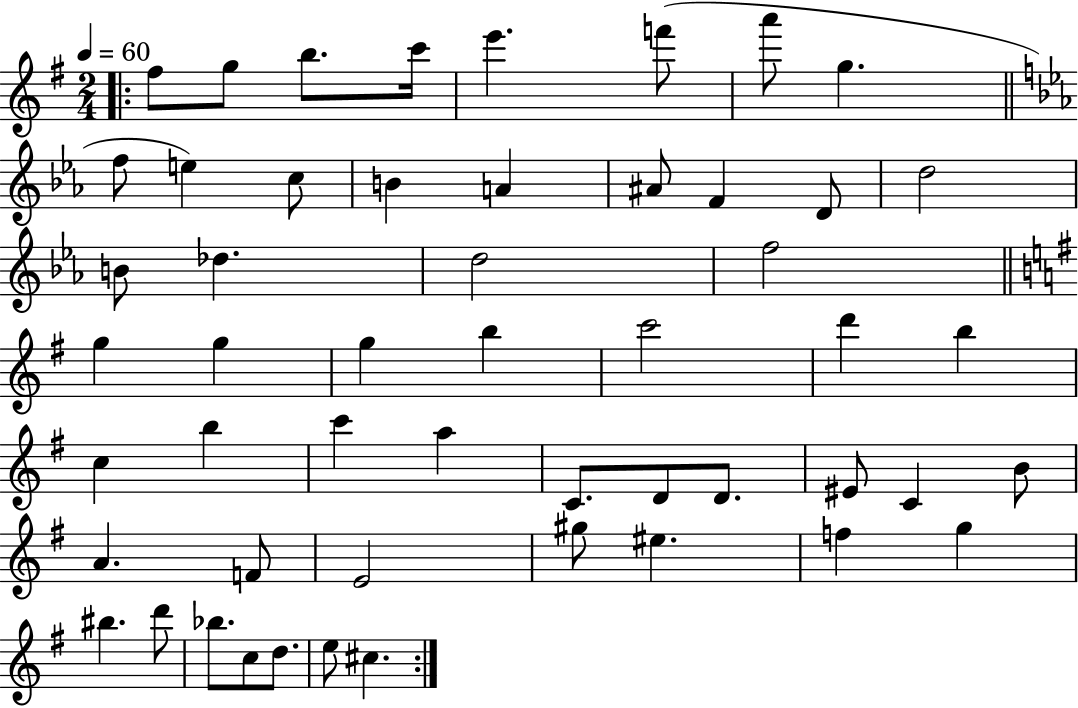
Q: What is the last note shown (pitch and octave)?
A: C#5